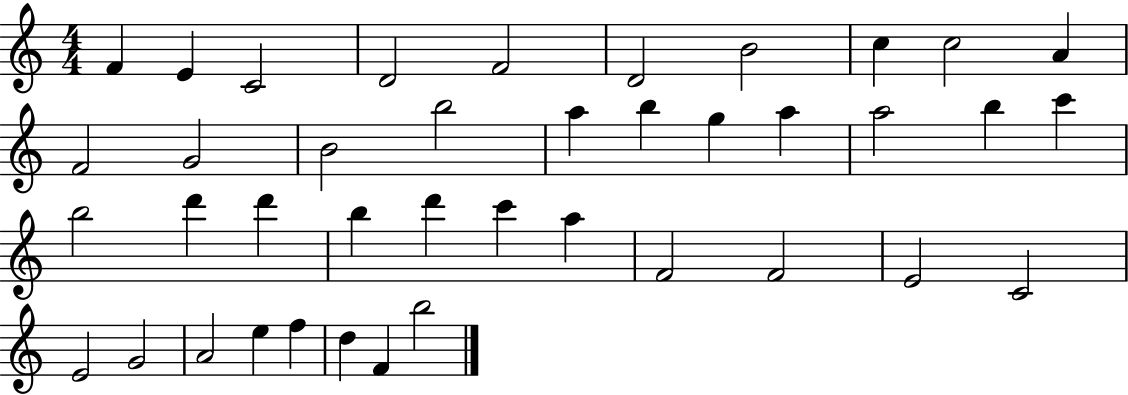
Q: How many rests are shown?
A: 0